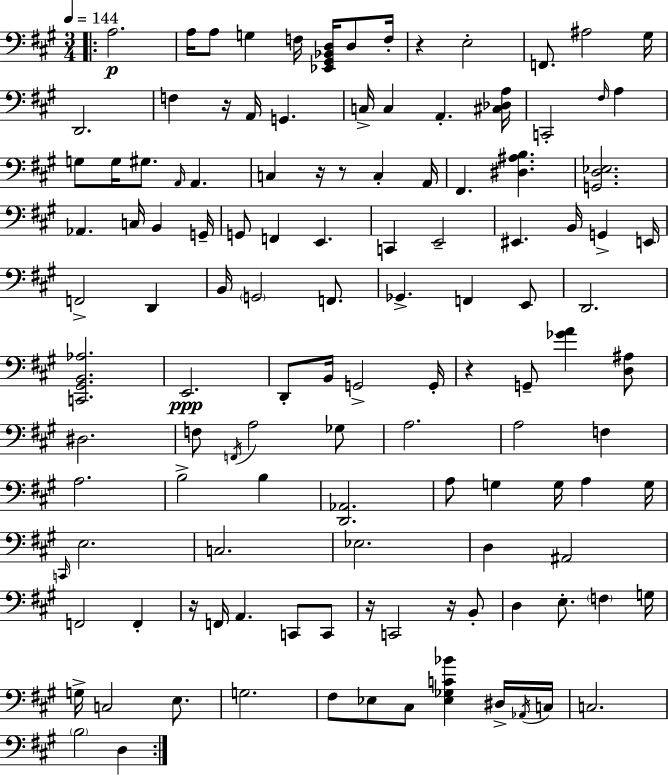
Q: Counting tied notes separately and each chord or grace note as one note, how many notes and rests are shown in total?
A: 122